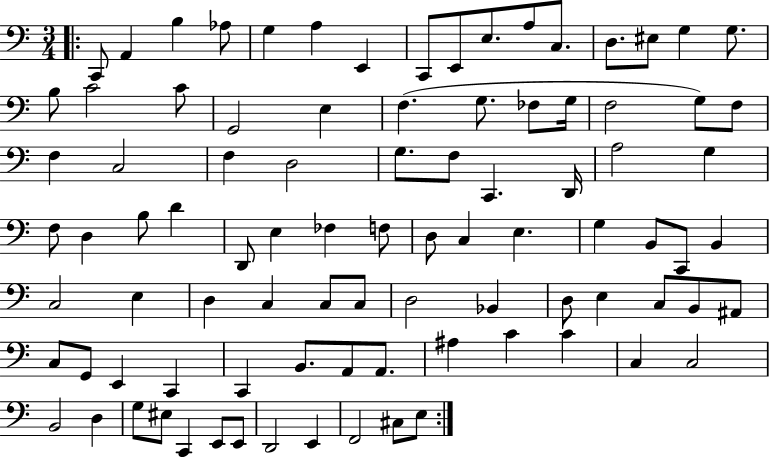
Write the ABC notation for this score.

X:1
T:
M:3/4
L:1/8
K:C clef=bass
|: C,, A,,2 B,2 _A, | G,2 A,2 E,,2 | C,, E,, E,3/2 A, C,3/2 | D,3/2 ^E, G,2 G,3/2 |
B, C4 C | G,,4 E,2 | (F,3 G,3/2 _F, G,/2 | F,4 G,) F, |
F,2 C,4 | F,2 D,4 | G,3/2 F, C,,3 D,,/2 | A,4 G,2 |
F, D,2 B, D2 | D,, E,2 _F,2 =F, | D, C,2 E,3 | G,2 B,, C,, B,,2 |
C,4 E,2 | D,2 C,2 C, C, | D,4 _B,,2 | D, E,2 C, B,, ^A,, |
C, G,, E,,2 C,,2 | C,,2 B,,3/2 A,, A,,3/2 | ^A,2 C2 C2 | C,2 C,4 |
B,,4 D,2 | G, ^E, C,,2 =E,, =E,, | D,,4 E,,2 | F,,4 ^C, E, :|